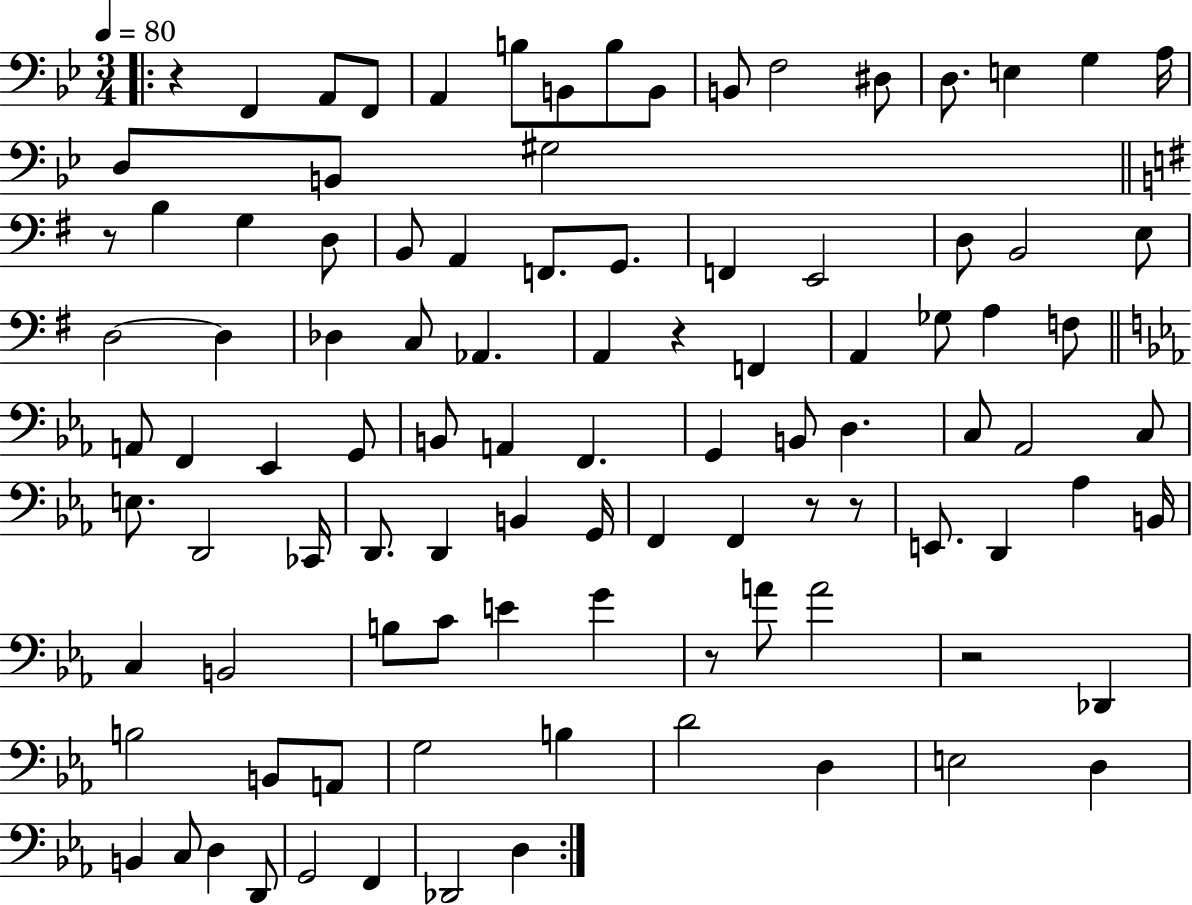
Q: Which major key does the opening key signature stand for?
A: Bb major